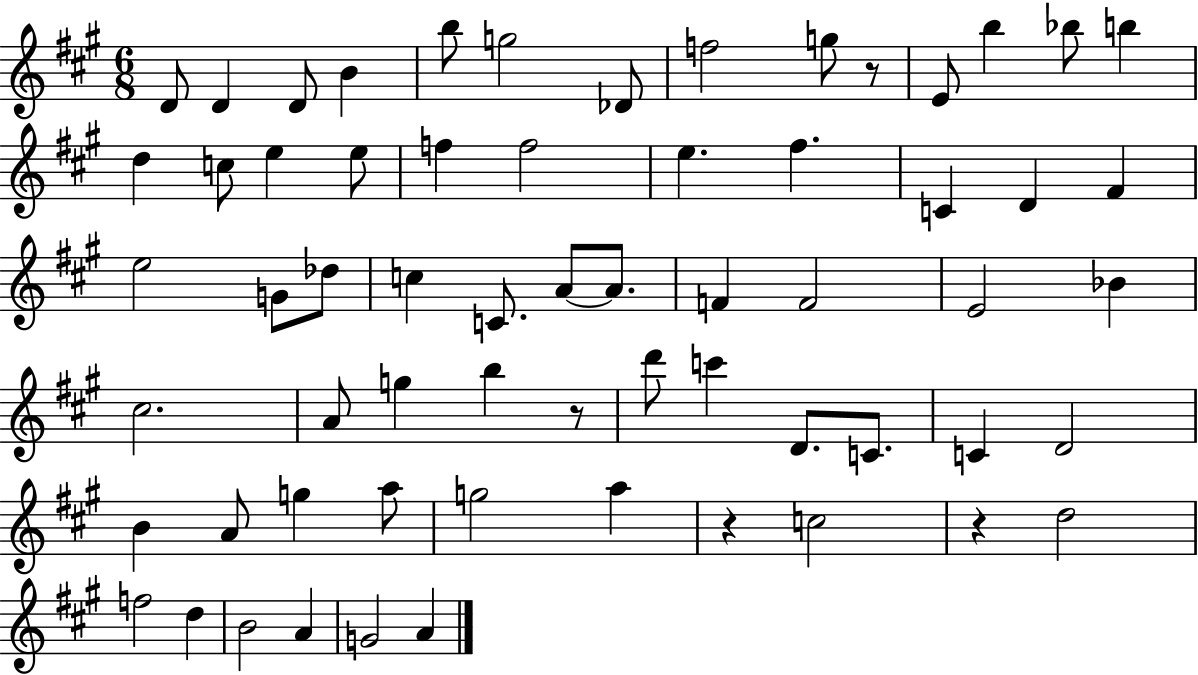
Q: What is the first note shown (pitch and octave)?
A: D4